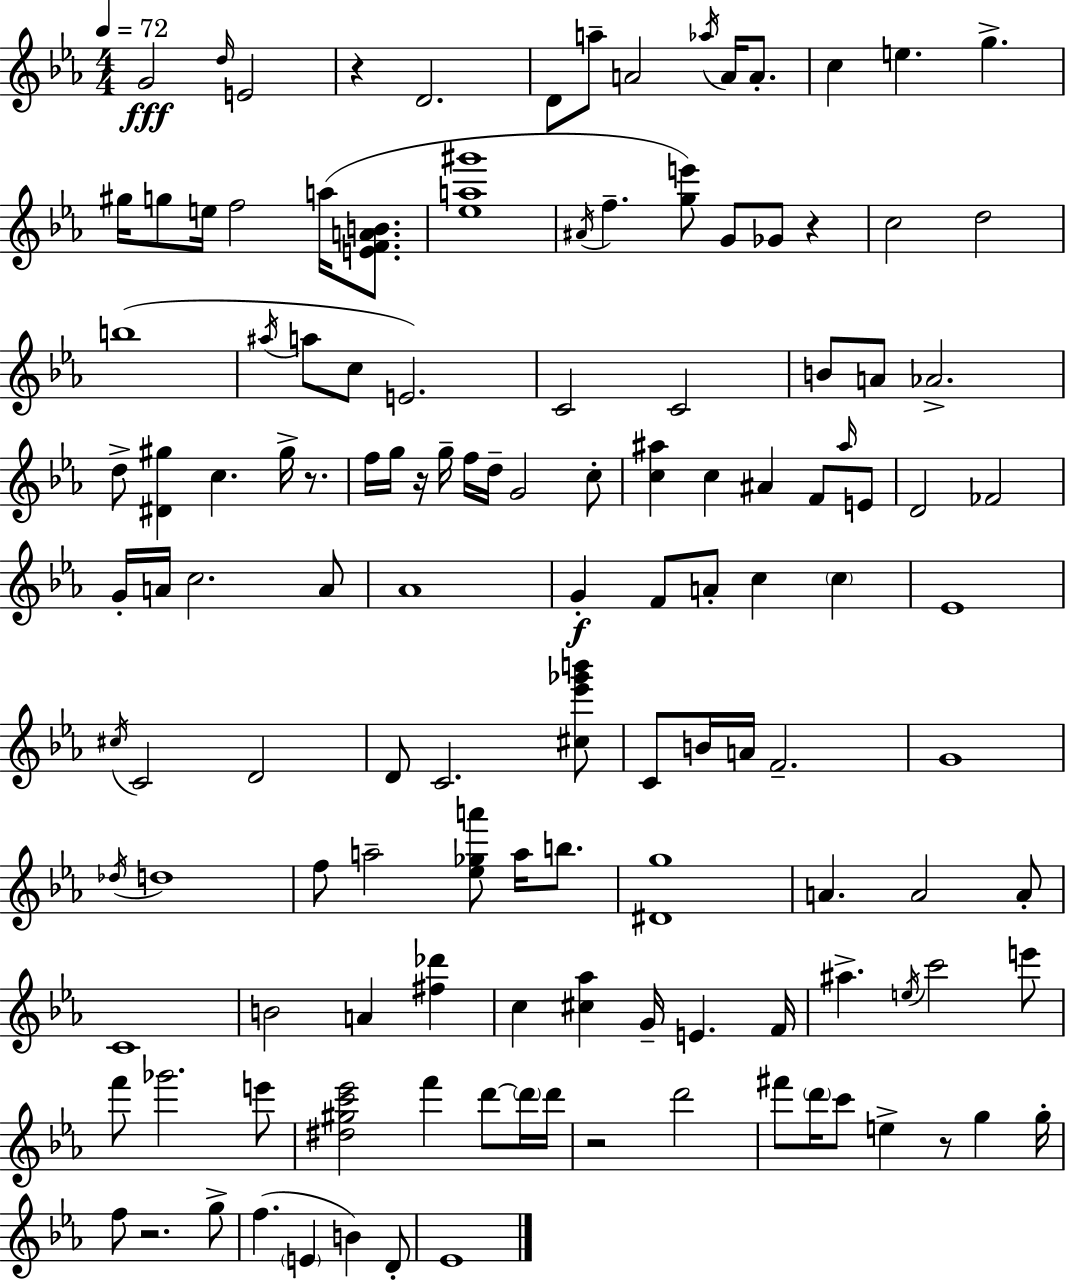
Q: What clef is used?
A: treble